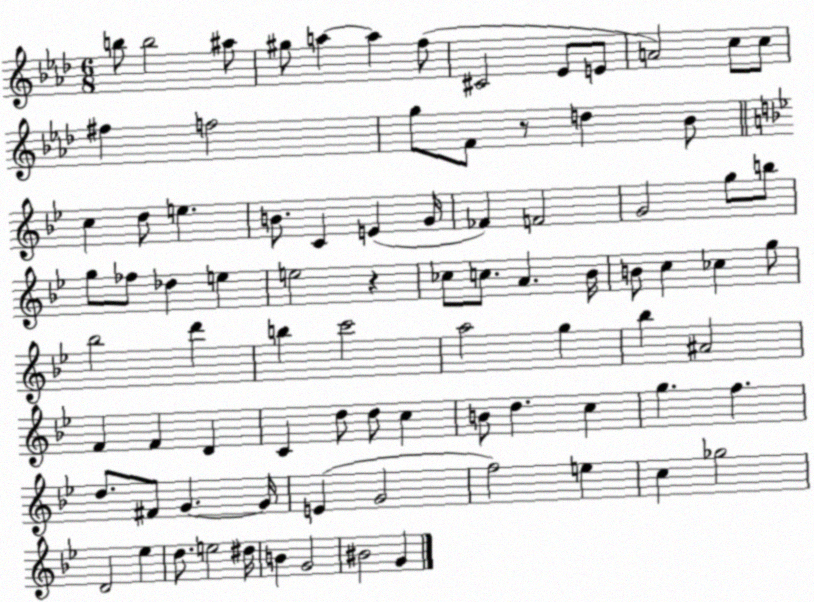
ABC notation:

X:1
T:
M:6/8
L:1/8
K:Ab
=b =b4 ^a | ^g =a2- =a2 (f | ^C4 E =E | =A4) c c |
^f2 =f4 | g F z =d2 B ||
K:Gm
c2 d =e3 | =B3/2 C2 (=E2 G/2 | _F2) =F4 | G4 g =b |
g _f _d2 =e2 | =e4 z2 | _c =c3/2 A3 B/2 | =B c2 _c2 g |
b4 d'2 | =b2 c'4 | a4 g2 | b2 ^A4 |
F2 F2 D2 | C2 d d c2 | =B d3 c2 | g3 f3 |
d3/2 ^F G3- G/2 | (=E2 G4 | f4) =e2 | c2 _g4 |
D4 e2 | d3/2 =e4 ^d/2 | =B2 G4 | ^B4 G2 |]